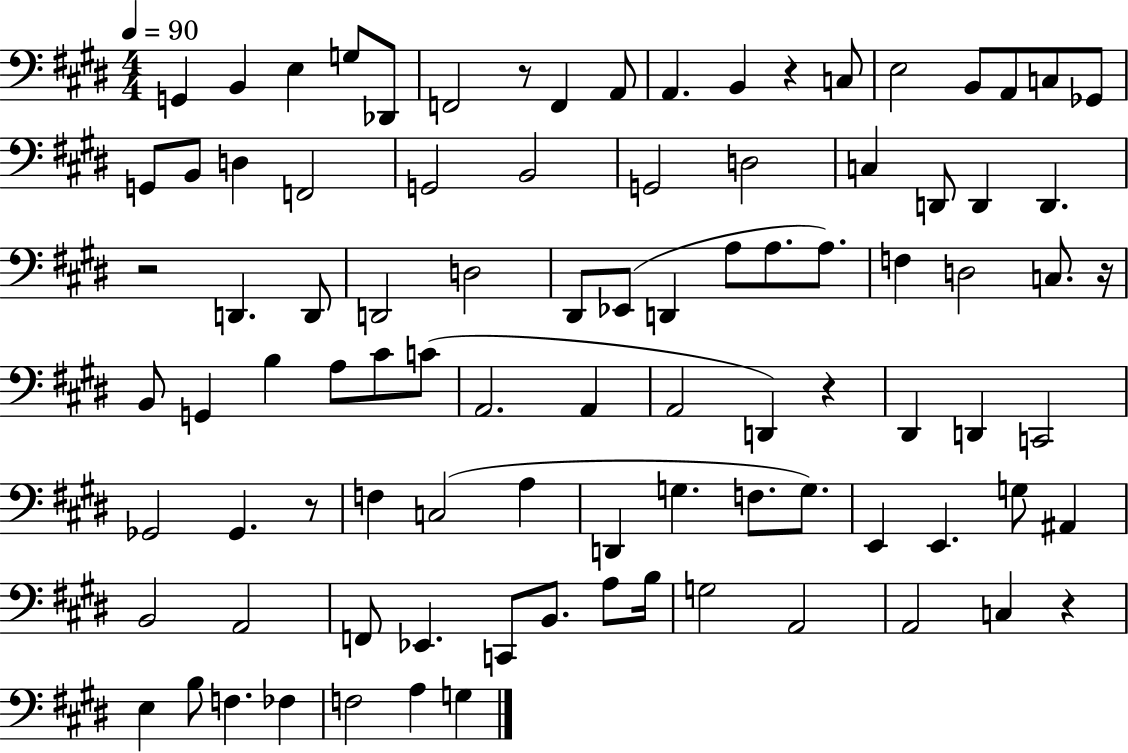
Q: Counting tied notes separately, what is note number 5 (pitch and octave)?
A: Db2